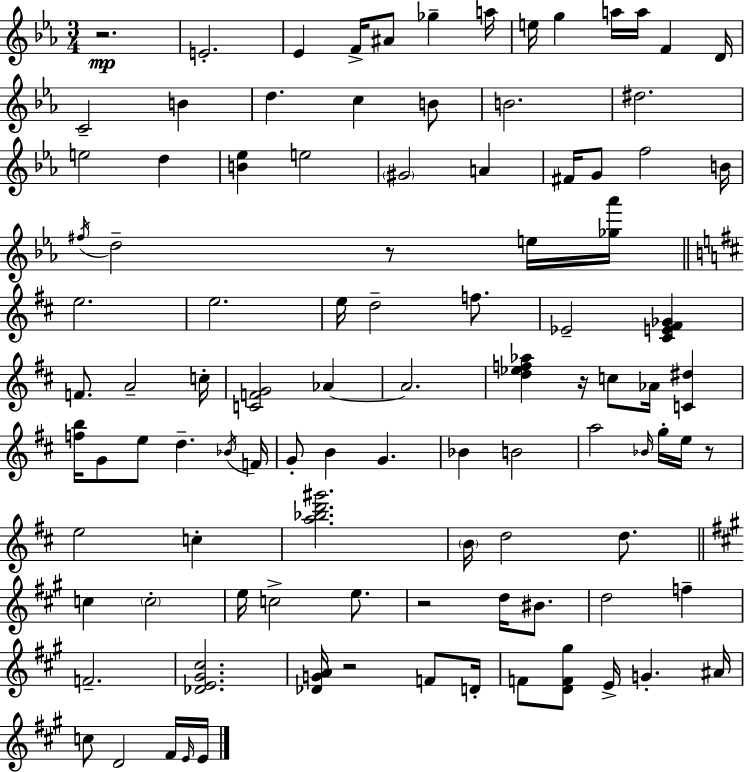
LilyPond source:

{
  \clef treble
  \numericTimeSignature
  \time 3/4
  \key c \minor
  r2.\mp | e'2.-. | ees'4 f'16-> ais'8 ges''4-- a''16 | e''16 g''4 a''16 a''16 f'4 d'16 | \break c'2-- b'4 | d''4. c''4 b'8 | b'2. | dis''2. | \break e''2 d''4 | <b' ees''>4 e''2 | \parenthesize gis'2 a'4 | fis'16 g'8 f''2 b'16 | \break \acciaccatura { fis''16 } d''2-- r8 e''16 <ges'' aes'''>16 | \bar "||" \break \key d \major e''2. | e''2. | e''16 d''2-- f''8. | ees'2-- <cis' e' fis' ges'>4 | \break f'8. a'2-- c''16-. | <c' f' g'>2 aes'4~ | aes'2. | <d'' ees'' f'' aes''>4 r16 c''8 aes'16 <c' dis''>4 | \break <f'' b''>16 g'8 e''8 d''4.-- \acciaccatura { bes'16 } f'16 | g'8-. b'4 g'4. | bes'4 b'2 | a''2 \grace { bes'16 } g''16-. e''16 r8 | \break e''2 c''4-. | <a'' bes'' d''' gis'''>2. | \parenthesize b'16 d''2 d''8. | \bar "||" \break \key a \major c''4 \parenthesize c''2-. | e''16 c''2-> e''8. | r2 d''16 bis'8. | d''2 f''4-- | \break f'2.-- | <des' e' gis' cis''>2. | <des' g' a'>16 r2 f'8 d'16-. | f'8 <d' f' gis''>8 e'16-> g'4.-. ais'16 | \break c''8 d'2 fis'16 \grace { e'16 } e'16 | \bar "|."
}